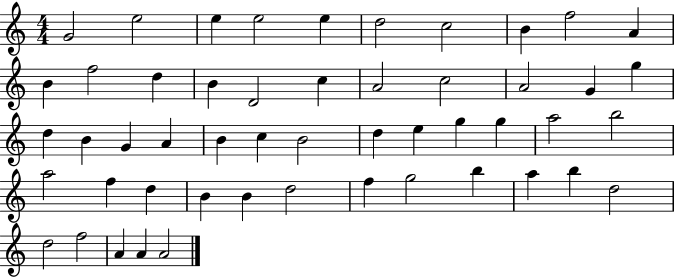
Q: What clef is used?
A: treble